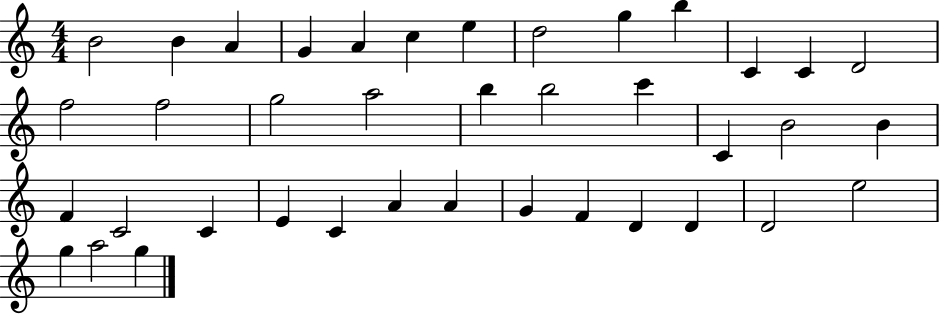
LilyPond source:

{
  \clef treble
  \numericTimeSignature
  \time 4/4
  \key c \major
  b'2 b'4 a'4 | g'4 a'4 c''4 e''4 | d''2 g''4 b''4 | c'4 c'4 d'2 | \break f''2 f''2 | g''2 a''2 | b''4 b''2 c'''4 | c'4 b'2 b'4 | \break f'4 c'2 c'4 | e'4 c'4 a'4 a'4 | g'4 f'4 d'4 d'4 | d'2 e''2 | \break g''4 a''2 g''4 | \bar "|."
}